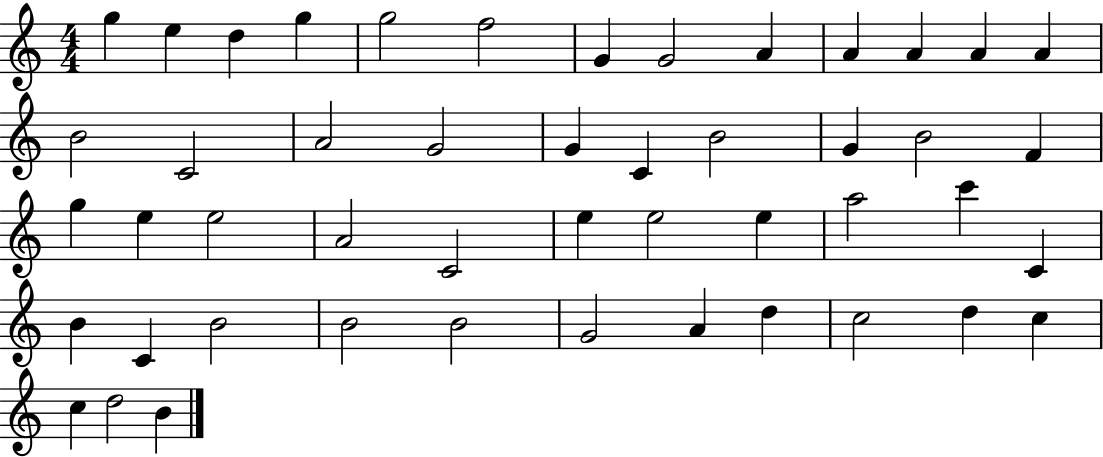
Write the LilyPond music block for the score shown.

{
  \clef treble
  \numericTimeSignature
  \time 4/4
  \key c \major
  g''4 e''4 d''4 g''4 | g''2 f''2 | g'4 g'2 a'4 | a'4 a'4 a'4 a'4 | \break b'2 c'2 | a'2 g'2 | g'4 c'4 b'2 | g'4 b'2 f'4 | \break g''4 e''4 e''2 | a'2 c'2 | e''4 e''2 e''4 | a''2 c'''4 c'4 | \break b'4 c'4 b'2 | b'2 b'2 | g'2 a'4 d''4 | c''2 d''4 c''4 | \break c''4 d''2 b'4 | \bar "|."
}